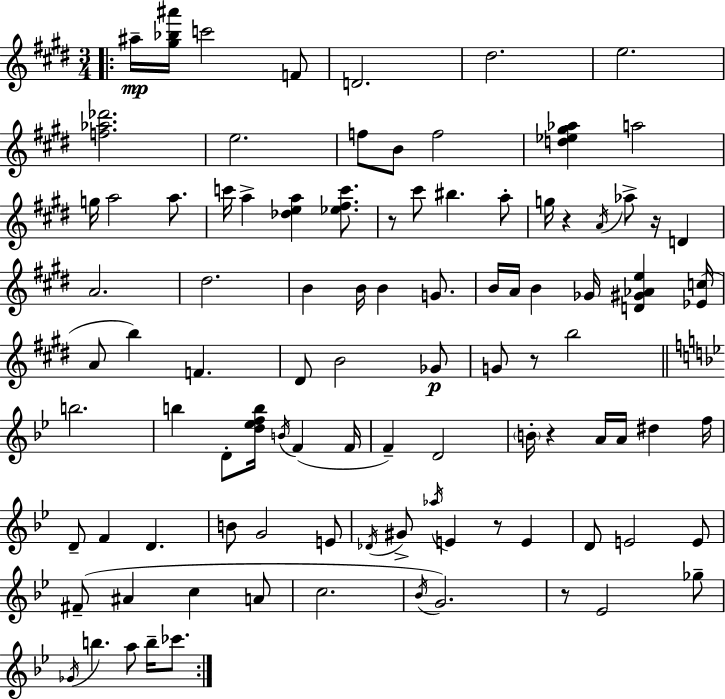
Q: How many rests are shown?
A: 7